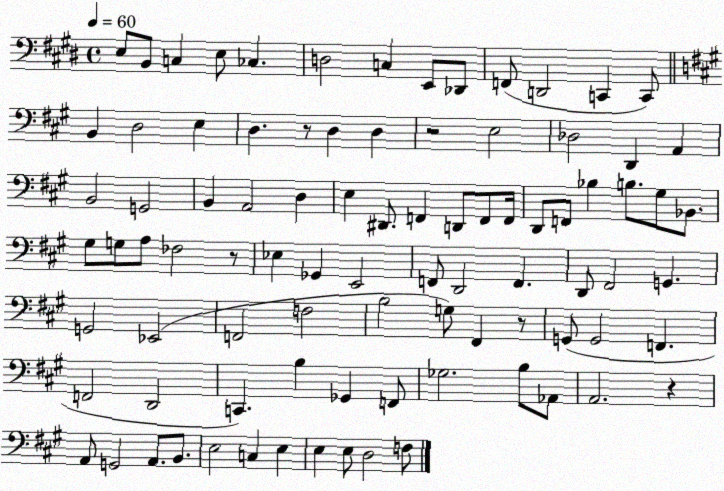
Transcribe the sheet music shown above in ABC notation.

X:1
T:
M:C
L:1/8
Q:1/4=60
K:E clef=bass
E, B,, =C,2 E, _C,3 | =D,4 =C,2 E,, _D,, | (=F,, =D,,4 =C,,2 =C,,) ||
K:A clef=bass
B,,2 D,4 E,2 | D,3 z D,2 D,2 | z4 E,4 | _D,4 =D,,2 A,,2 |
B,,4 =G,,4 | B,,2 A,,4 D,2 | E,2 ^D,,3/2 =F,,2 =D,, =F,, =F,,/2 | D,, =F,, _B,2 =B,3/2 G, _B,,3/2 |
G, =G, A, _F,4 z | _E,2 _G,,2 =E,,4 | =F,, D,,4 =F,,3 | D,, F,,4 =G,,3 |
=G,,4 (_E,,4 | =F,,4 =F,4 | B,4 =G,) F,,2 z | (=G,, =G,,4 =F,,3 |
=F,,4 D,,4 | =C,,3) B,2 _G,,2 =F,, | _G,6 B, _A,, | A,,6 z2 |
A,, =G,,4 A,,3/2 B,,3/2 | E,4 =C,2 E,2 | E,2 E, D,4 =F, |]